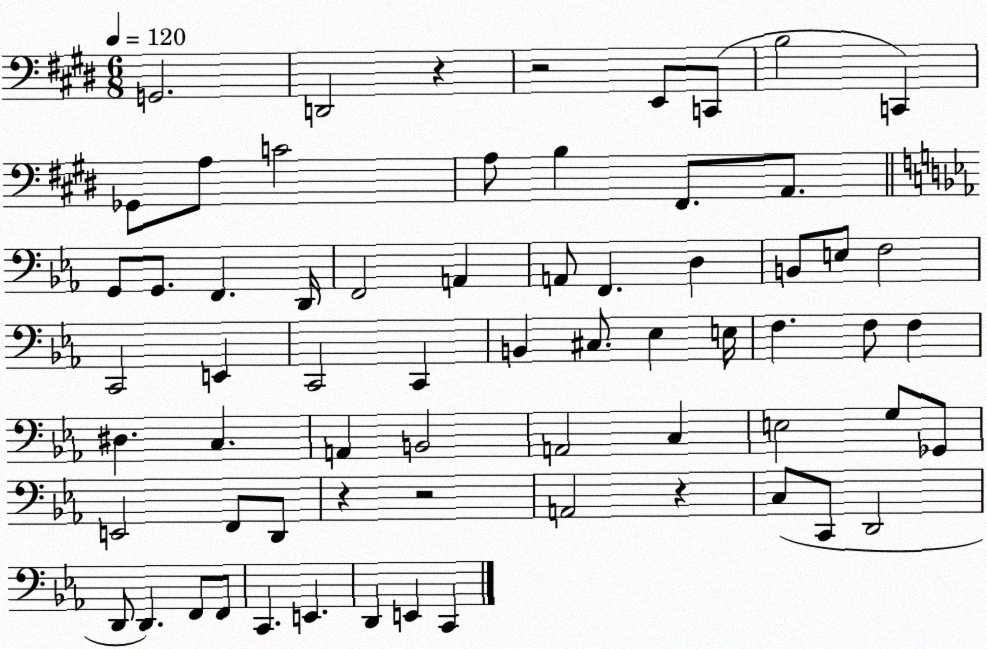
X:1
T:
M:6/8
L:1/8
Q:1/4=120
K:E clef=bass
=G,,6 | =D,,4 z2 | z4 E,, (=C,, | B,4 =C,,2) |
_G,, A, =C4 | A, B,2 F,,3/2 A,,3/2 ||
K:Cm clef=bass
G,, G,,3/2 F,,3 D,,/2 | F,,4 =A,,2 | =A,, F,,3 D,2 | =B,, =E, F,4 |
C,,4 =E,,2 | C,,4 C,,2 | =B,,2 ^C,3/2 E,2 =E,/2 | F,3 F, F,2 |
^D,3 C,3 | =A,,2 =B,,4 | =A,,4 C,2 | =E,4 G, _G,, |
=E,,4 F,, D,, | z2 z4 | =A,,4 z2 | (C, C,, D,,4 |
D,, D,,3) F,, F,, | C,,3 =E,,3 | D,,2 =E,,2 C,,2 |]